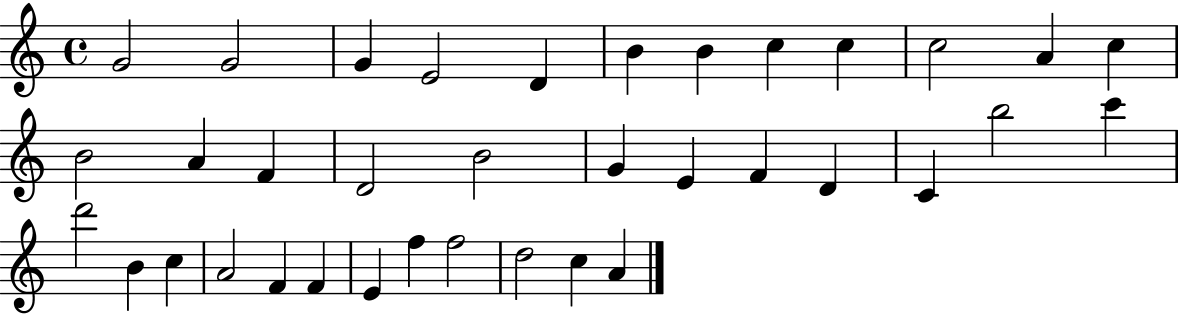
G4/h G4/h G4/q E4/h D4/q B4/q B4/q C5/q C5/q C5/h A4/q C5/q B4/h A4/q F4/q D4/h B4/h G4/q E4/q F4/q D4/q C4/q B5/h C6/q D6/h B4/q C5/q A4/h F4/q F4/q E4/q F5/q F5/h D5/h C5/q A4/q